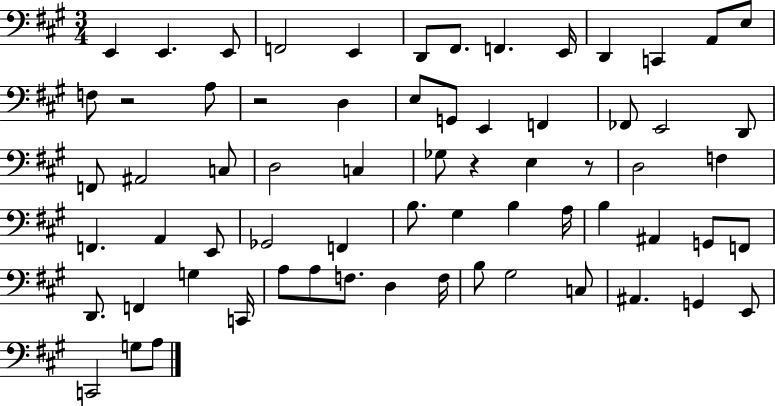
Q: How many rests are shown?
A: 4